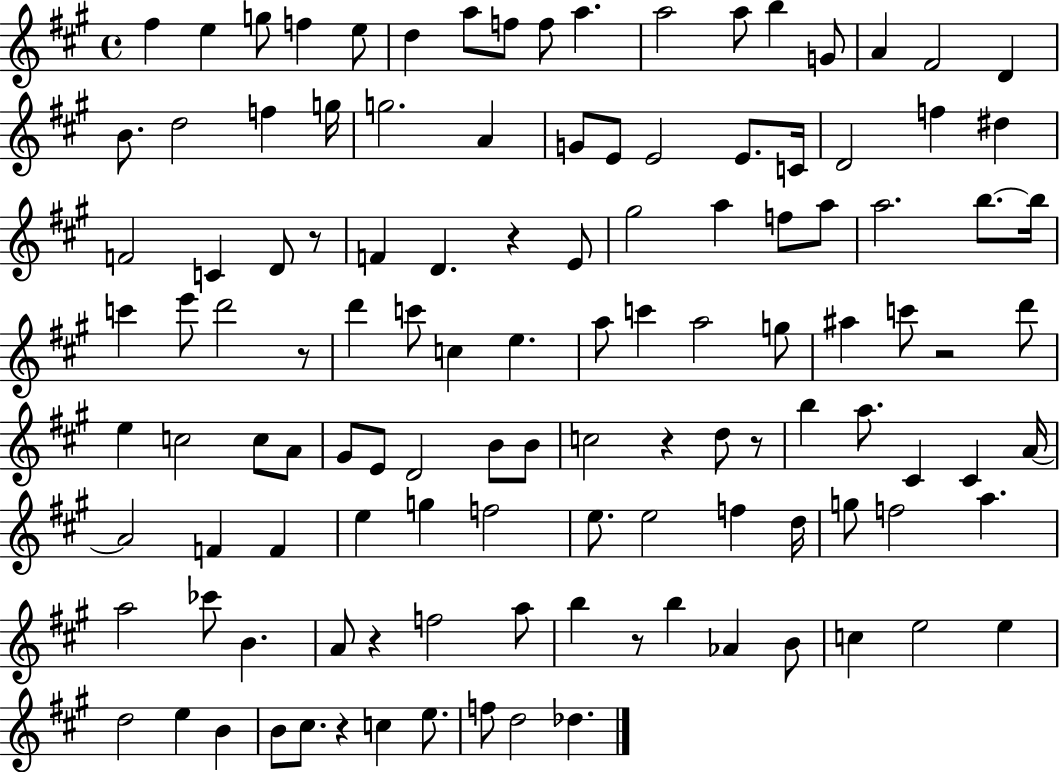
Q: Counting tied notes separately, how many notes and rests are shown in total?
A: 119